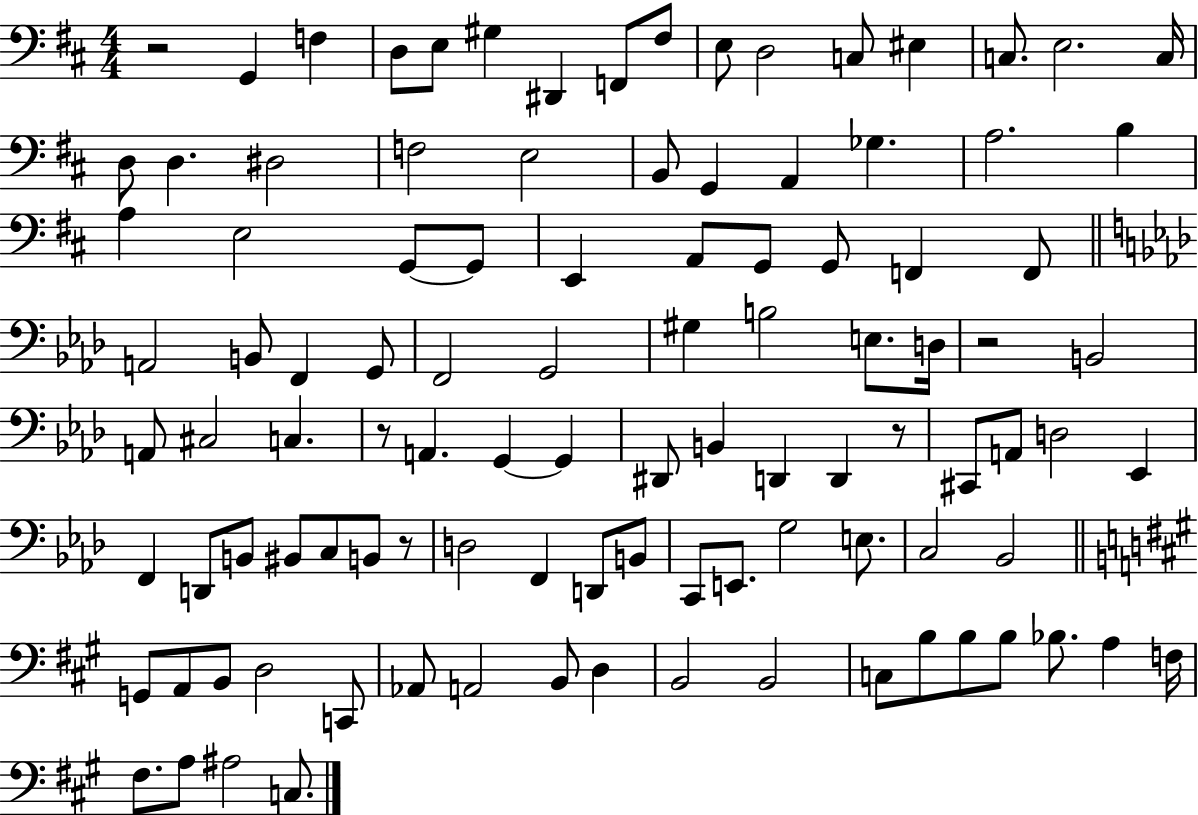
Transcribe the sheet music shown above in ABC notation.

X:1
T:
M:4/4
L:1/8
K:D clef=bass
z4 G,,2 =F,2 | D, E, ^G,2 ^D,,2 =F,, ^F, | E, D,4 =C, ^E,2 | =C,3/2 E,6 =C,/2 |
D, D,3 ^D,4 | =F,4 E,4 | B,, G,,2 A,,2 _G,3 | A,6 B,2 |
A,2 E,4 G,,- G,, | E,,2 A,, G,, G,, =F,,2 =F,, ||
K:Fm clef=bass
=A,,4 =B,, F,,2 G,, | F,,4 G,,4 | ^G,2 =B,4 =E,3/2 =D,/2 | z4 =B,,4 |
=A,, ^C,4 =C,3 | z =A,,3 G,,2- G,,2 | ^D,, =B,,2 =D,,2 =D,,2 z | ^C,, =A,, =D,4 E,,2 |
F,,2 =D,, =B,, ^B,, C, =B,, z | =D,4 F,,2 =D,, =B,, | C,, =E,,3/2 G,4 =E,3/2 | C,4 B,,4 ||
K:A clef=bass
=G,, A,, B,, D,4 =C,, | _A,, =A,,4 B,, D,2 | B,,4 B,,4 | =C, B, B, B, _B,3/2 A,2 =F,/2 |
F,3/2 A, ^A,4 =C,3/2 |]